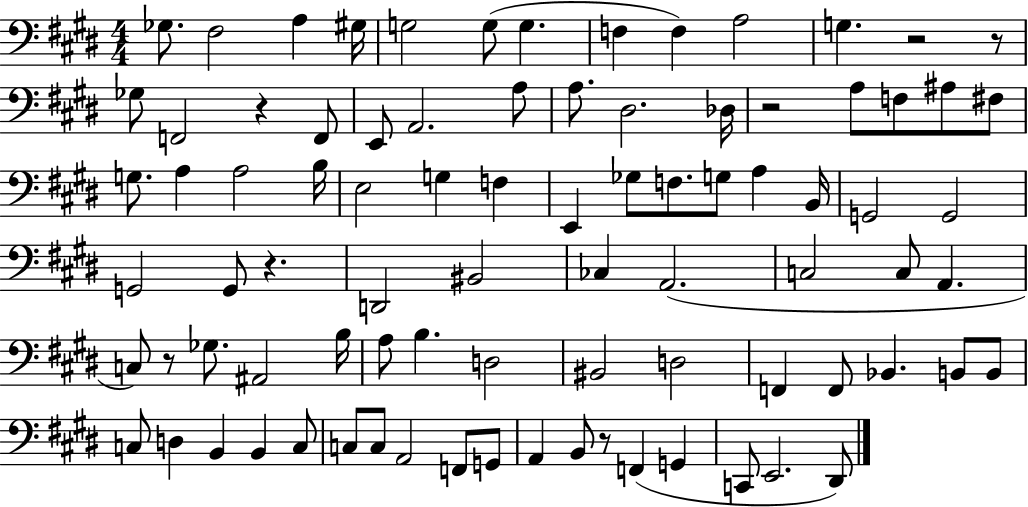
X:1
T:
M:4/4
L:1/8
K:E clef=bass
_G,3/2 F,4 A,2 ^G,/2 | =G,4 (=G, =G,3 | =F,2 =F,2) A,4 | =G,3 z4 z |
_G, =F,,4 z2 =F,, | E,, A,,6 A, | A,3/2 D,6 _D,/2 | z4 A, =F, ^A, ^F, |
=G,3/2 A,2 A,4 B,/2 | E,4 =G,2 =F,2 | E,,2 _G, =F,3/2 =G, A,2 B,,/2 | =G,,4 =G,,4 |
=G,,4 =G,, z3 | =D,,4 ^B,,4 | _C,2 (A,,6 | =C,4 =C, A,,3 |
=C,) z _G,3/2 ^A,,4 B,/2 | A, B,3 =D,4 | ^B,,4 =D,4 | =F,,2 =F,, _B,,3 =B,, =B,, |
=C, =D,2 B,,2 B,,2 =C, | =C, =C, A,,4 =F,, =G,, | A,,2 B,, z (=F,,2 =G,,2 | =C,, E,,6 D,,) |]